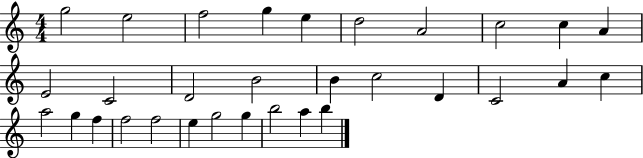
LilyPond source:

{
  \clef treble
  \numericTimeSignature
  \time 4/4
  \key c \major
  g''2 e''2 | f''2 g''4 e''4 | d''2 a'2 | c''2 c''4 a'4 | \break e'2 c'2 | d'2 b'2 | b'4 c''2 d'4 | c'2 a'4 c''4 | \break a''2 g''4 f''4 | f''2 f''2 | e''4 g''2 g''4 | b''2 a''4 b''4 | \break \bar "|."
}